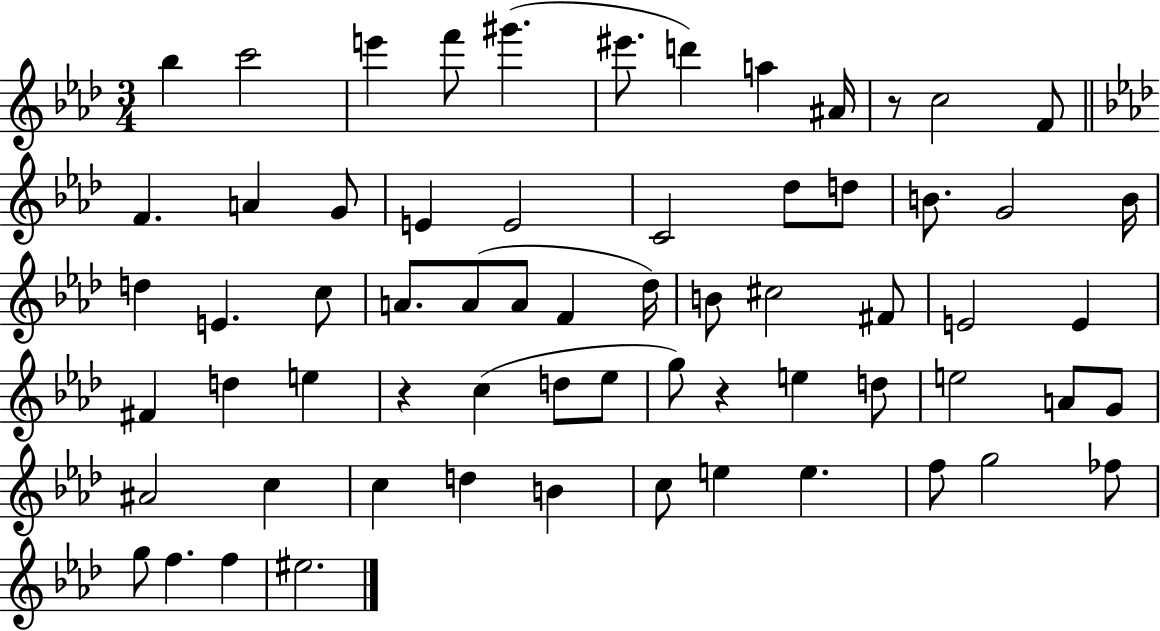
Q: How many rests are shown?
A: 3